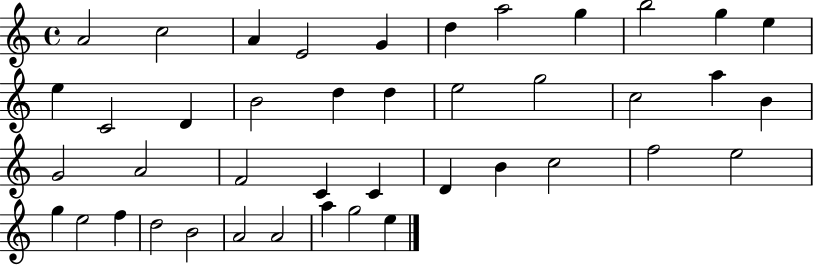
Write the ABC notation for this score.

X:1
T:
M:C
L:1/8
K:C
A4 c4 | A2 E4 G2 | d2 a4 g2 | b4 g2 e2 |
e2 C4 D2 | B4 d2 d2 | e4 g4 | c4 a2 B2 |
G4 A4 | F4 C2 C2 | D2 B2 c4 | f4 e4 |
g2 e4 f2 | d4 B4 | A4 A4 | a2 g4 e2 |]